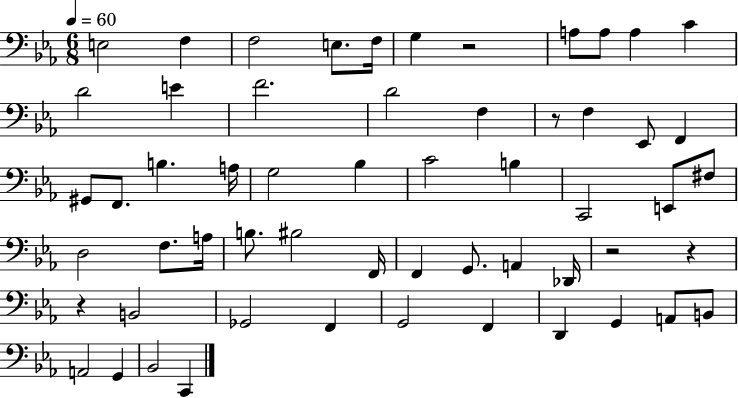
E3/h F3/q F3/h E3/e. F3/s G3/q R/h A3/e A3/e A3/q C4/q D4/h E4/q F4/h. D4/h F3/q R/e F3/q Eb2/e F2/q G#2/e F2/e. B3/q. A3/s G3/h Bb3/q C4/h B3/q C2/h E2/e F#3/e D3/h F3/e. A3/s B3/e. B#3/h F2/s F2/q G2/e. A2/q Db2/s R/h R/q R/q B2/h Gb2/h F2/q G2/h F2/q D2/q G2/q A2/e B2/e A2/h G2/q Bb2/h C2/q